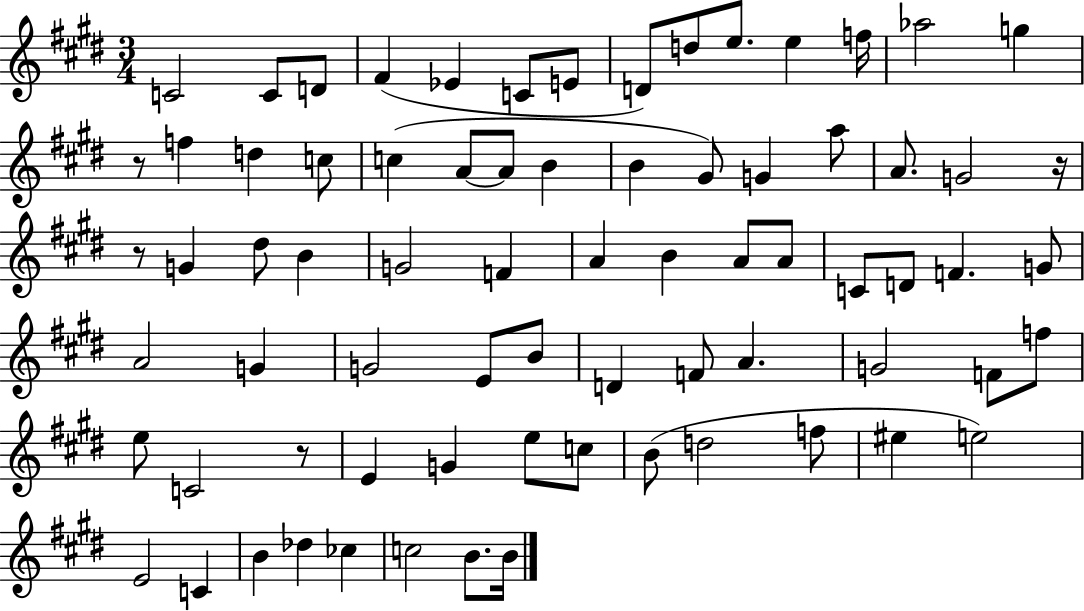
{
  \clef treble
  \numericTimeSignature
  \time 3/4
  \key e \major
  c'2 c'8 d'8 | fis'4( ees'4 c'8 e'8 | d'8) d''8 e''8. e''4 f''16 | aes''2 g''4 | \break r8 f''4 d''4 c''8 | c''4( a'8~ a'8 b'4 | b'4 gis'8) g'4 a''8 | a'8. g'2 r16 | \break r8 g'4 dis''8 b'4 | g'2 f'4 | a'4 b'4 a'8 a'8 | c'8 d'8 f'4. g'8 | \break a'2 g'4 | g'2 e'8 b'8 | d'4 f'8 a'4. | g'2 f'8 f''8 | \break e''8 c'2 r8 | e'4 g'4 e''8 c''8 | b'8( d''2 f''8 | eis''4 e''2) | \break e'2 c'4 | b'4 des''4 ces''4 | c''2 b'8. b'16 | \bar "|."
}